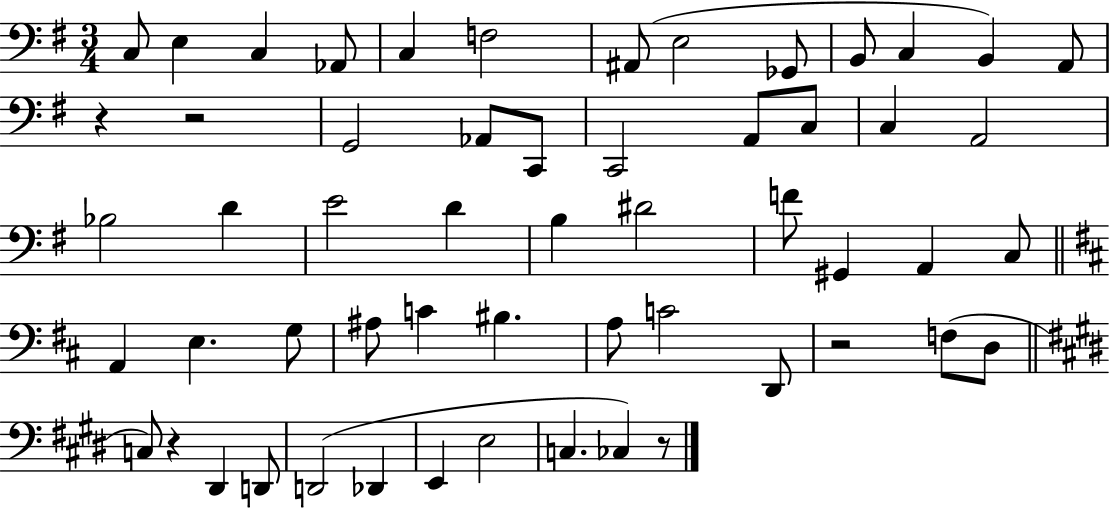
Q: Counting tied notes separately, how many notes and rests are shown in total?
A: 56